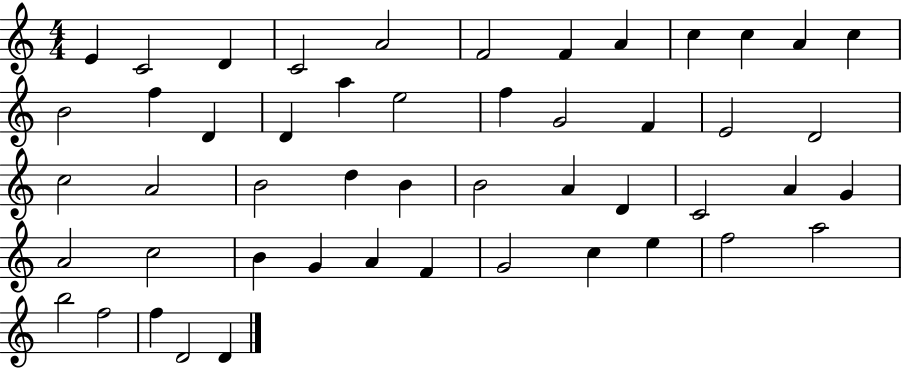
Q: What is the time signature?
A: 4/4